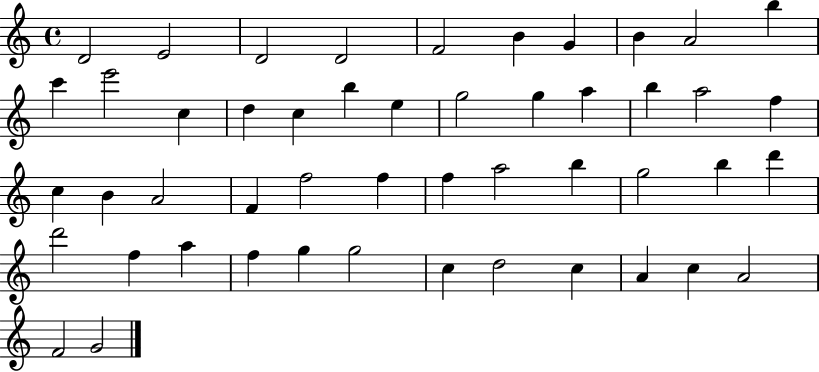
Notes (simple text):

D4/h E4/h D4/h D4/h F4/h B4/q G4/q B4/q A4/h B5/q C6/q E6/h C5/q D5/q C5/q B5/q E5/q G5/h G5/q A5/q B5/q A5/h F5/q C5/q B4/q A4/h F4/q F5/h F5/q F5/q A5/h B5/q G5/h B5/q D6/q D6/h F5/q A5/q F5/q G5/q G5/h C5/q D5/h C5/q A4/q C5/q A4/h F4/h G4/h